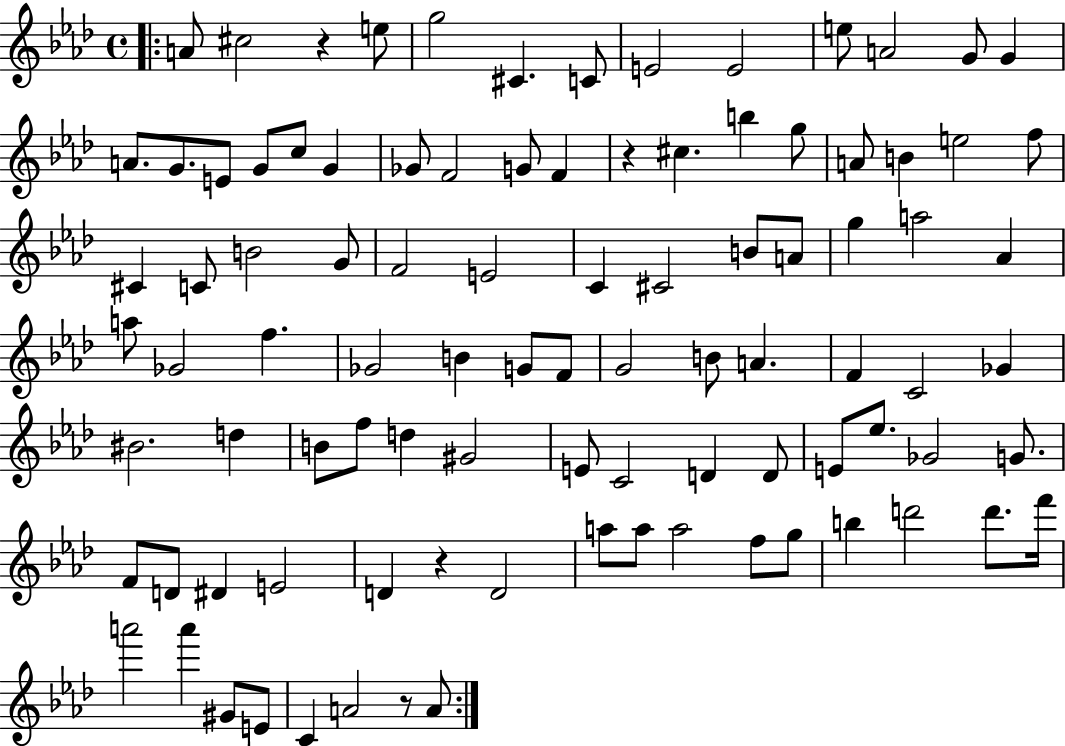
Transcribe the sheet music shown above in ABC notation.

X:1
T:
M:C
L:1/8
K:Ab
|: =A ^c4 z2 =e | g4 ^C3 =C | =E4 =E4 | =e =A4 G G2 |
=A3/2 G3/2 =E G c G2 | _G F4 =G F2 | z2 ^c3 =b2 g | =A =B2 =e4 f |
^C2 =C =B4 G | F4 =E4 | C2 ^C4 =B =A | g2 =a4 _A2 |
=a _G4 f3 | _G4 =B2 =G F | G4 =B =A3 | F2 C4 _G2 |
^B6 =d2 | =B f =d2 ^G4 | =E C4 =D2 =D | =E _e3/2 _G4 =G3/2 |
F =D ^D2 =E4 | =D2 z2 =D4 | =a =a =a4 f g | =b2 =d'4 =d'3/2 f'/2 |
=a'4 =a'2 ^G =E | C2 =A4 z =A :|